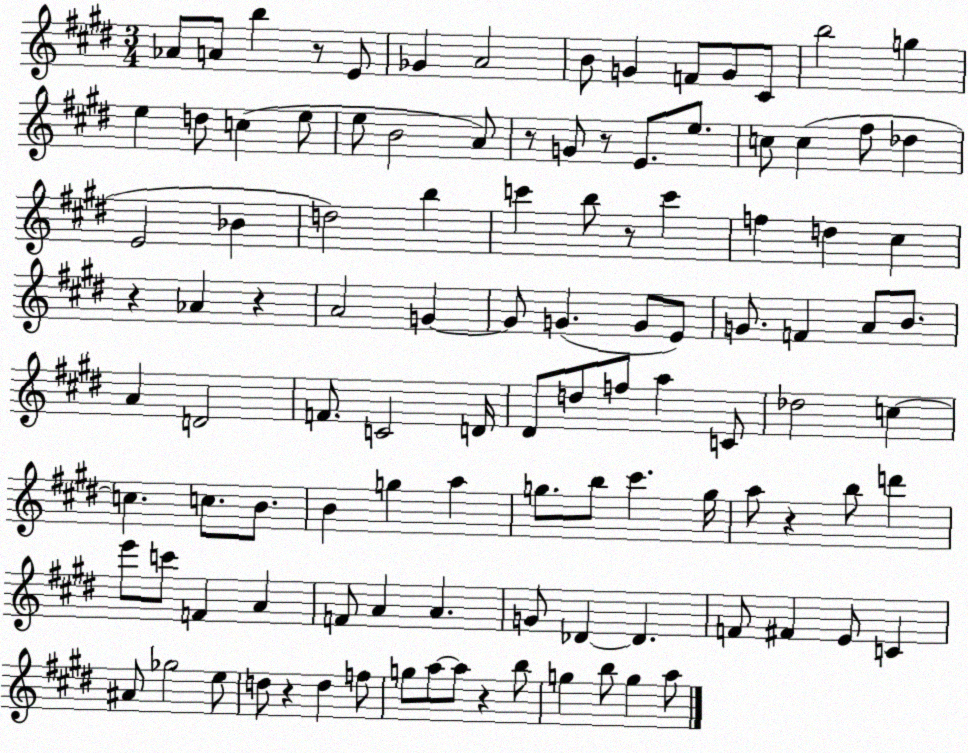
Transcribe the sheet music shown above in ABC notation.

X:1
T:
M:3/4
L:1/8
K:E
_A =A b2 z E | _G2 A4 | B =G2 =F =G C | b4 =g2 |
e2 =d (=c2 e | e B4 A) | z =G z E3/2 e3/2 | =c (=c2 f _d2 |
E4 _B2 | =d4) b2 | =c'2 b z =c'2 | =f2 =d2 c2 |
z2 _A2 z2 | A4 =G2- | =G (=G3 =G E) | =G3/2 =F2 A B3/2 |
A2 =D4 | =F3/2 =C4 =D/2 | D =d =f a2 =C | _d4 =c2- |
=c3 =c3/2 B3/2 | B2 =g2 a2 | =g3/2 b c'3 =g/2 | a z2 b =d'2 |
e' =c' =F2 A2 | =F A2 A3 | =G _D2- _D3 | =F ^F2 E =C2 |
^A _g4 e | =d z2 =d2 =f | =g a- a z2 b | =g2 b =g2 a |]